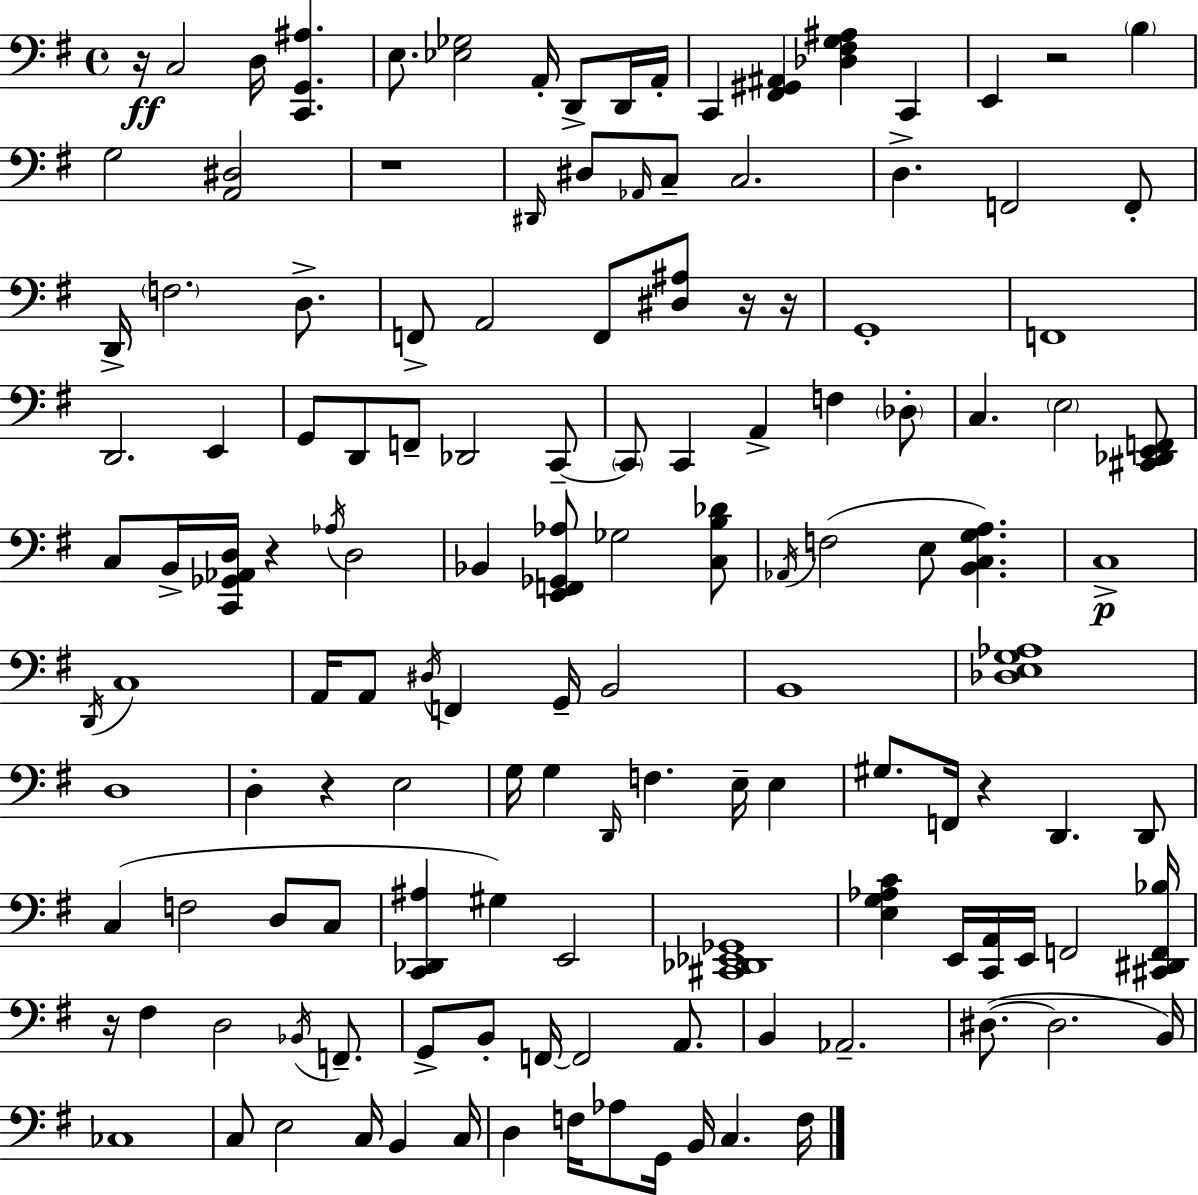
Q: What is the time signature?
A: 4/4